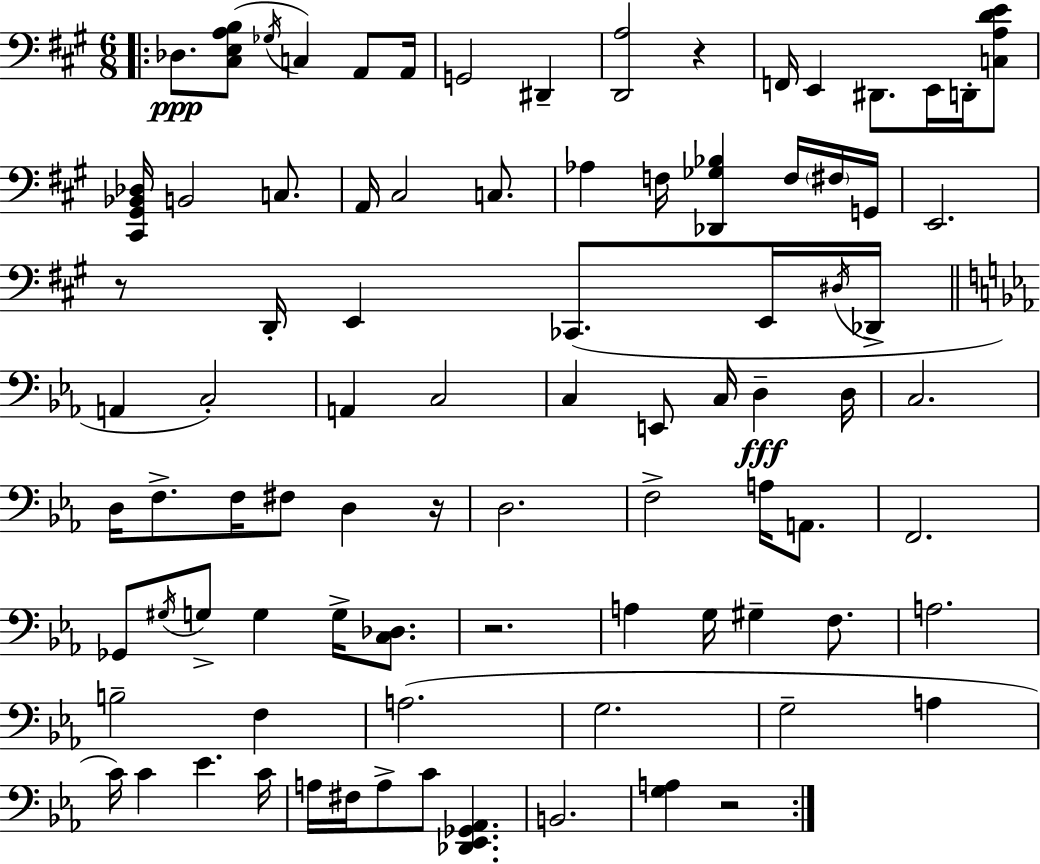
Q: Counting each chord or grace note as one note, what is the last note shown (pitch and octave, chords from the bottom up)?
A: [G3,A3]